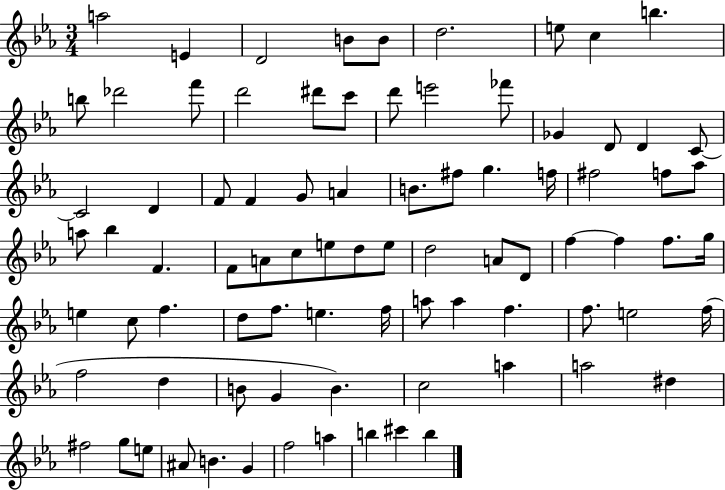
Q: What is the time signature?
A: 3/4